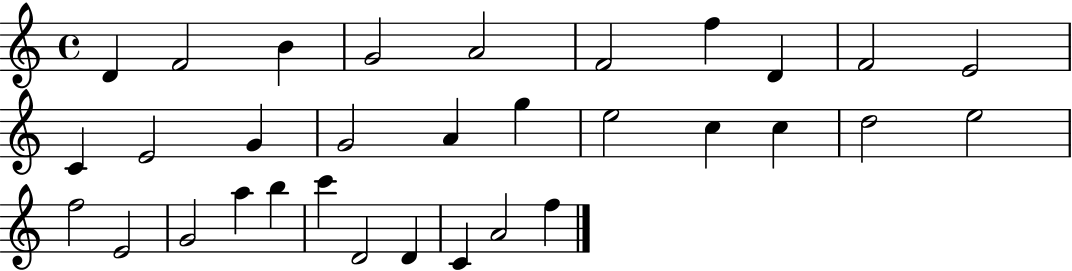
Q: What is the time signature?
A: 4/4